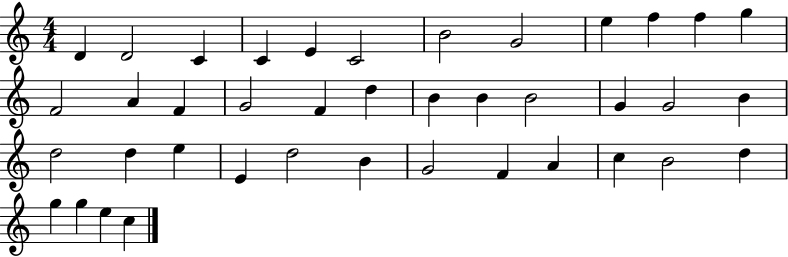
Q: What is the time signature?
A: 4/4